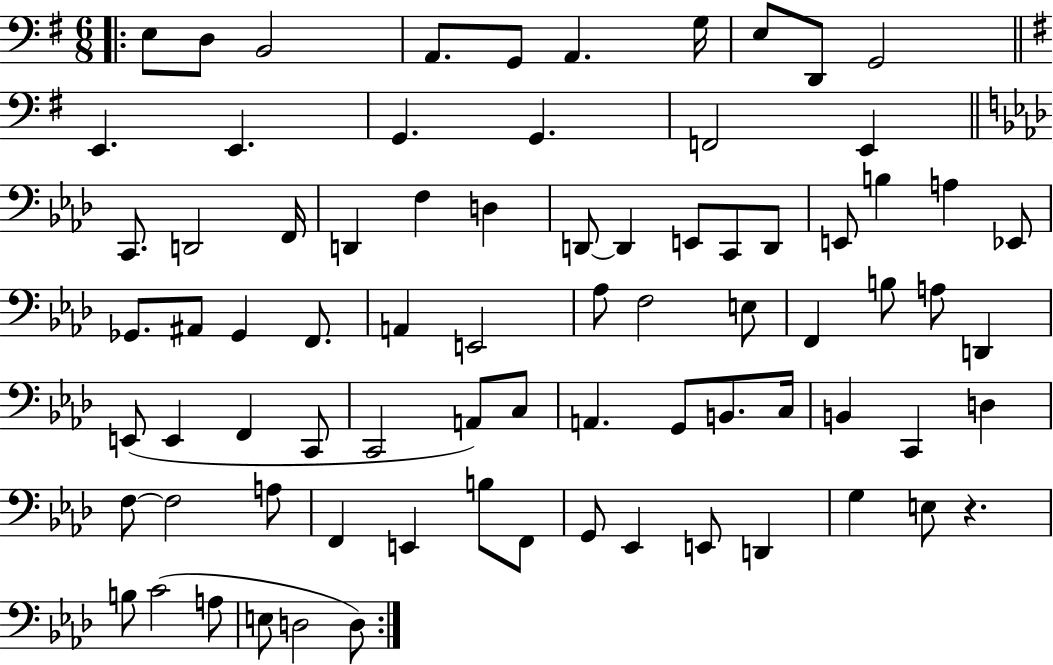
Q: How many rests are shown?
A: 1